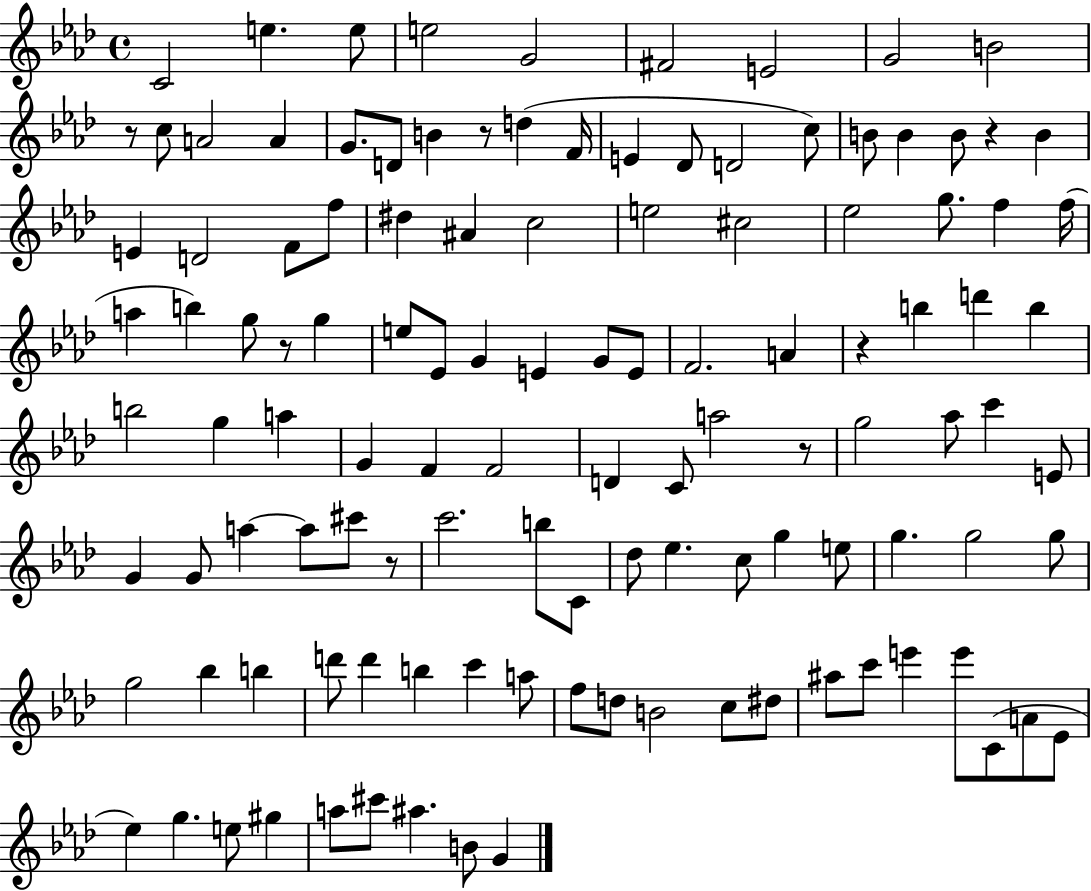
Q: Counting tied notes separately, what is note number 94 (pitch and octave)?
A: C5